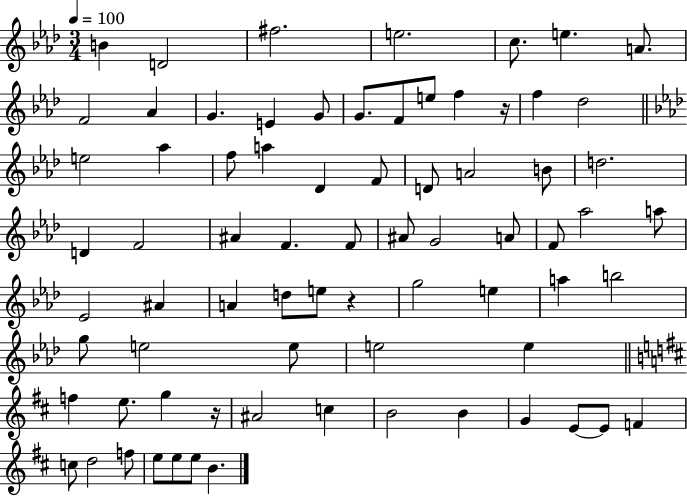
B4/q D4/h F#5/h. E5/h. C5/e. E5/q. A4/e. F4/h Ab4/q G4/q. E4/q G4/e G4/e. F4/e E5/e F5/q R/s F5/q Db5/h E5/h Ab5/q F5/e A5/q Db4/q F4/e D4/e A4/h B4/e D5/h. D4/q F4/h A#4/q F4/q. F4/e A#4/e G4/h A4/e F4/e Ab5/h A5/e Eb4/h A#4/q A4/q D5/e E5/e R/q G5/h E5/q A5/q B5/h G5/e E5/h E5/e E5/h E5/q F5/q E5/e. G5/q R/s A#4/h C5/q B4/h B4/q G4/q E4/e E4/e F4/q C5/e D5/h F5/e E5/e E5/e E5/e B4/q.